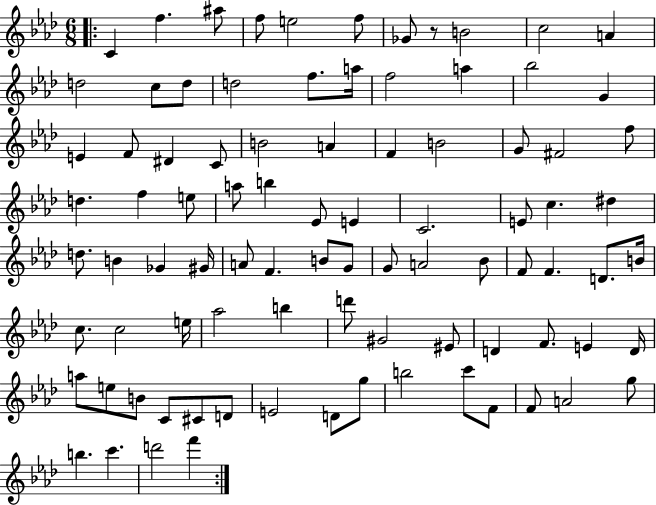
{
  \clef treble
  \numericTimeSignature
  \time 6/8
  \key aes \major
  \repeat volta 2 { \bar ".|:" c'4 f''4. ais''8 | f''8 e''2 f''8 | ges'8 r8 b'2 | c''2 a'4 | \break d''2 c''8 d''8 | d''2 f''8. a''16 | f''2 a''4 | bes''2 g'4 | \break e'4 f'8 dis'4 c'8 | b'2 a'4 | f'4 b'2 | g'8 fis'2 f''8 | \break d''4. f''4 e''8 | a''8 b''4 ees'8 e'4 | c'2. | e'8 c''4. dis''4 | \break d''8. b'4 ges'4 gis'16 | a'8 f'4. b'8 g'8 | g'8 a'2 bes'8 | f'8 f'4. d'8. b'16 | \break c''8. c''2 e''16 | aes''2 b''4 | d'''8 gis'2 eis'8 | d'4 f'8. e'4 d'16 | \break a''8 e''8 b'8 c'8 cis'8 d'8 | e'2 d'8 g''8 | b''2 c'''8 f'8 | f'8 a'2 g''8 | \break b''4. c'''4. | d'''2 f'''4 | }
}